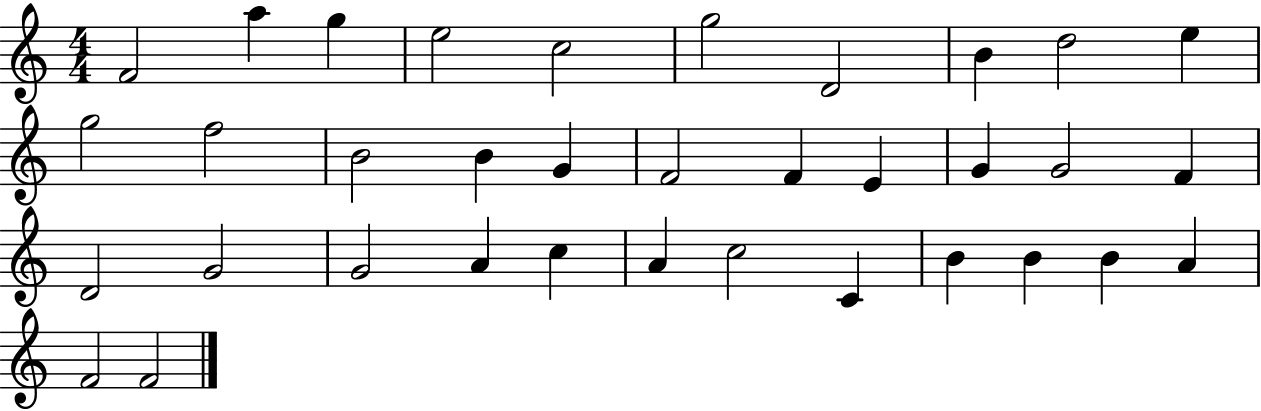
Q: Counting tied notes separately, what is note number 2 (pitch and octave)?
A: A5